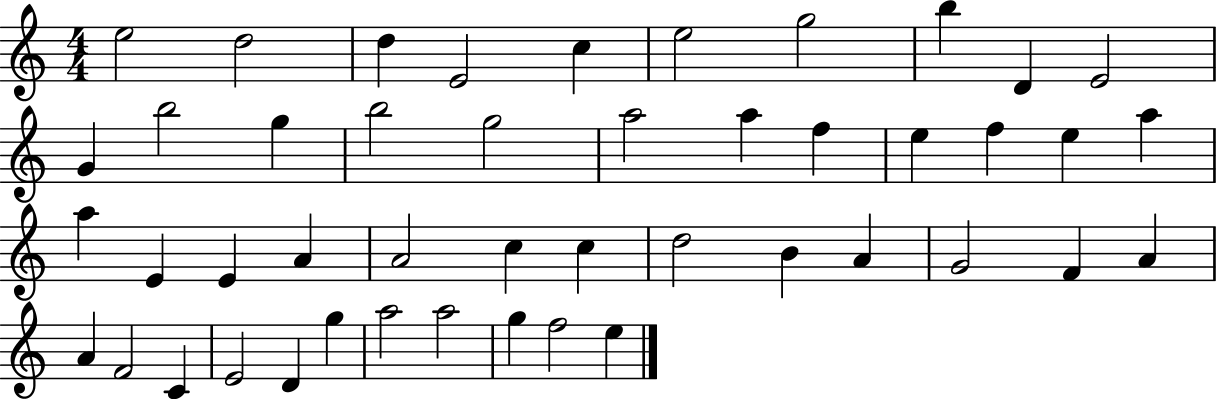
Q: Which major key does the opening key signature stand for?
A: C major